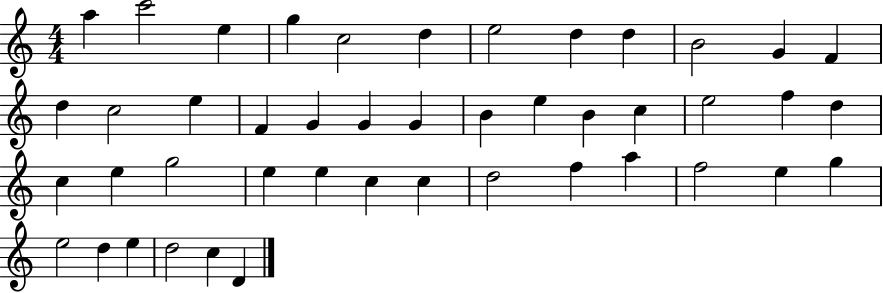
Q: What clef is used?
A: treble